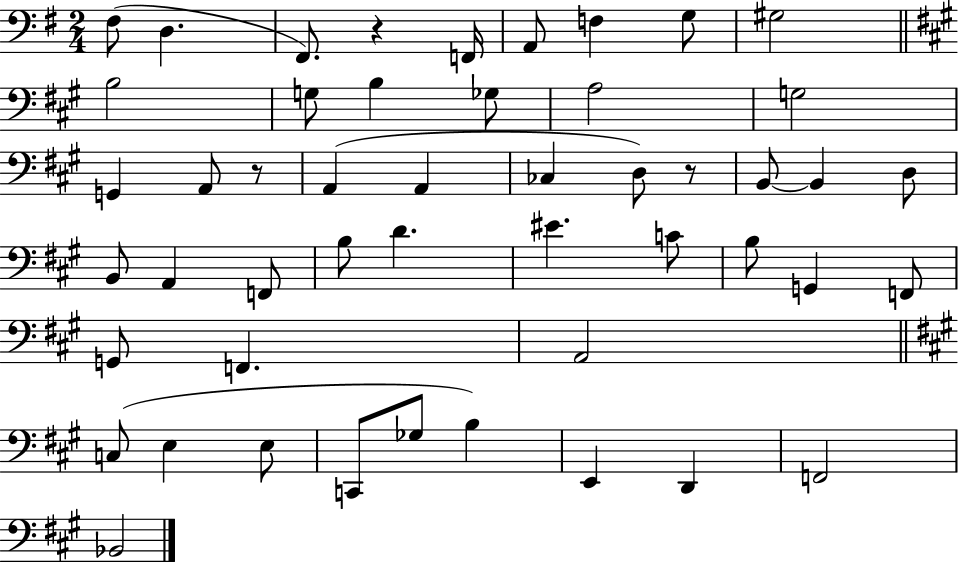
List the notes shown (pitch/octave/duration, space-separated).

F#3/e D3/q. F#2/e. R/q F2/s A2/e F3/q G3/e G#3/h B3/h G3/e B3/q Gb3/e A3/h G3/h G2/q A2/e R/e A2/q A2/q Cb3/q D3/e R/e B2/e B2/q D3/e B2/e A2/q F2/e B3/e D4/q. E#4/q. C4/e B3/e G2/q F2/e G2/e F2/q. A2/h C3/e E3/q E3/e C2/e Gb3/e B3/q E2/q D2/q F2/h Bb2/h